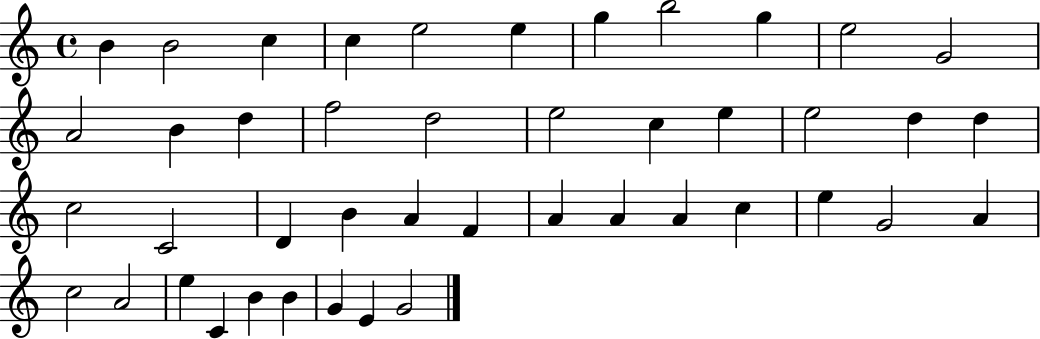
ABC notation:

X:1
T:
M:C
L:1/8
K:C
B2 B4 c2 | c2 e4 e2 | g2 b4 g2 | e4 G4 |
A4 B2 d2 | f4 d4 | e4 c2 e2 | e4 d2 d2 |
c4 C4 | D2 B2 A2 F2 | A2 A2 A2 c2 | e2 G4 A2 |
c4 A4 | e2 C2 B2 B2 | G2 E2 G4 |]